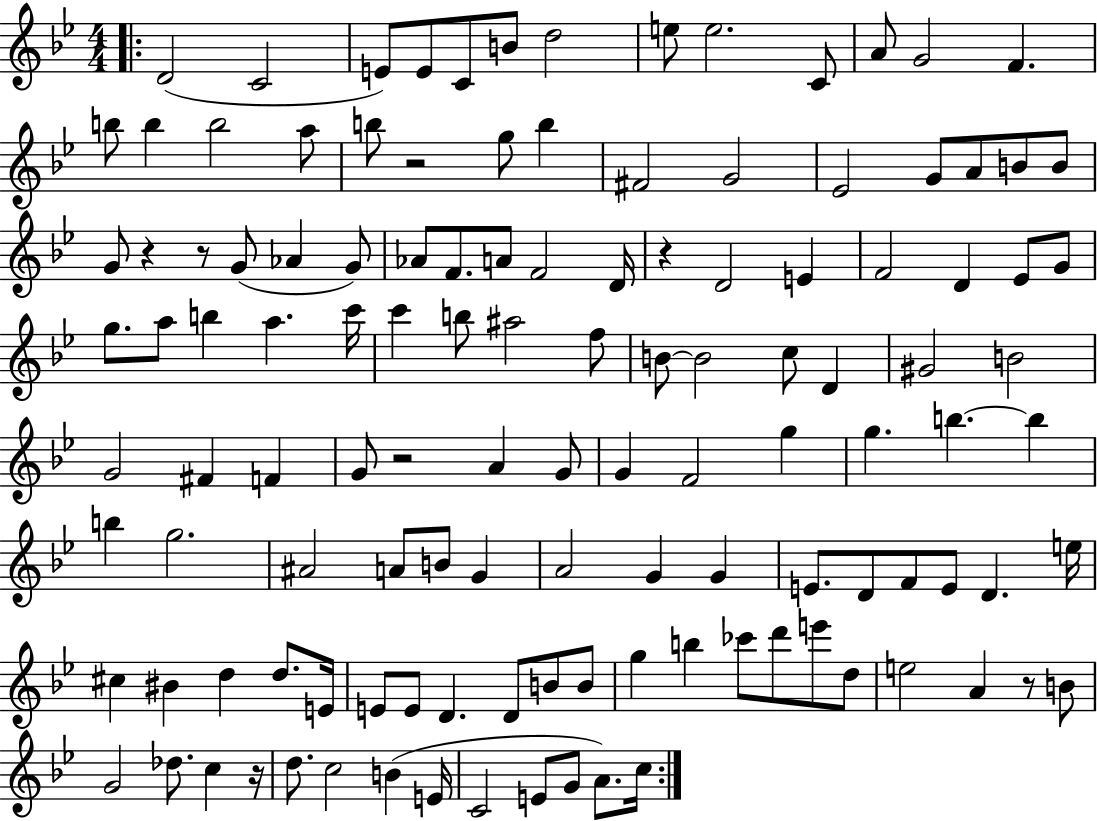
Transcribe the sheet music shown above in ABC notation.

X:1
T:
M:4/4
L:1/8
K:Bb
|: (D4 C4 | =E) =E C =B d4 | =e =e6 C | A G4 F3 |
=b =b2 =b4 a | =b z4 g =b2 | ^F4 G4 | E4 G A =B =B |
G z2 z (G _A2 G) | _A F3/2 =A F4 D/2 | z2 D4 =E2 | F4 D2 E G |
g3/2 a =b2 a3 c'/2 | c'2 =b ^a4 f | =B- =B4 c D2 | ^G4 =B4 |
G4 ^F2 =F2 | G z4 A2 G | G2 F4 g2 | g3 =b3- =b2 |
=b2 g6 | ^A4 =A =B G2 | A4 G2 G2 | =E3/2 D F =E D3 =e/2 |
^c2 ^B2 d2 d3/2 =E/2 | =E =E D3 D =B =B | g2 =b2 _c' d' =e' d | =e4 A2 z =B |
G4 _d3/2 c2 z/2 | d3/2 c4 (=B2 =E/2 | C4 =E G A3/2) c/2 :|